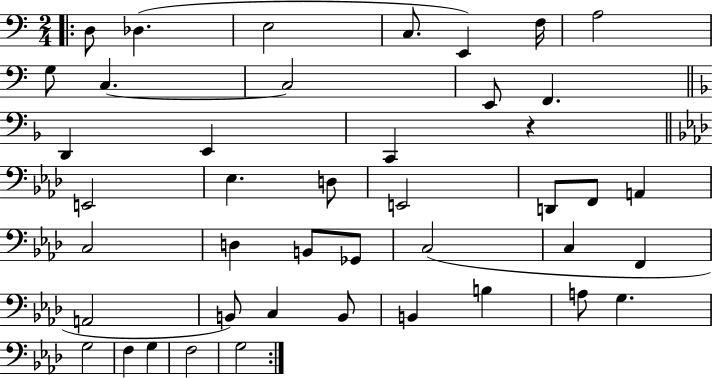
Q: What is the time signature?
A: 2/4